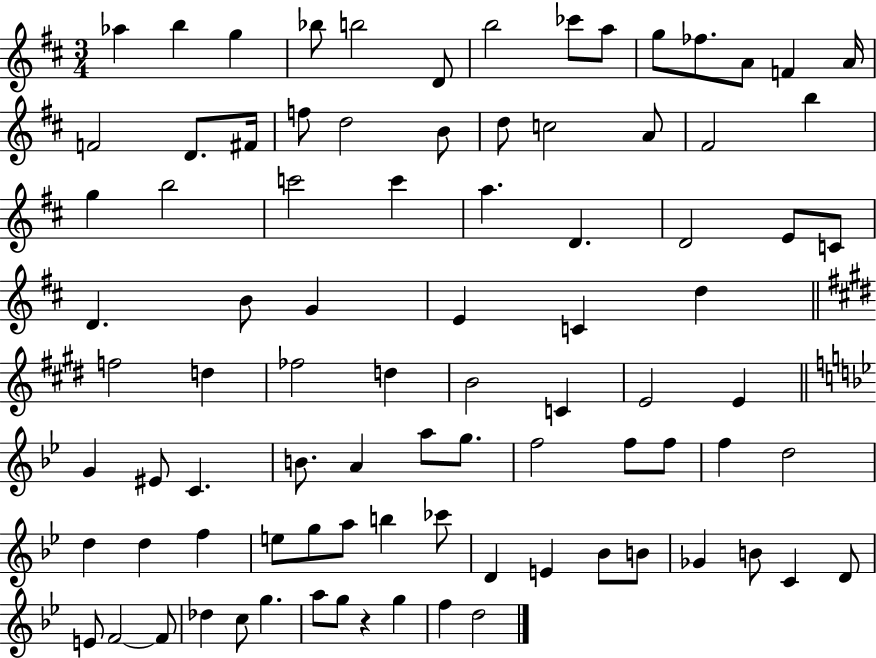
{
  \clef treble
  \numericTimeSignature
  \time 3/4
  \key d \major
  aes''4 b''4 g''4 | bes''8 b''2 d'8 | b''2 ces'''8 a''8 | g''8 fes''8. a'8 f'4 a'16 | \break f'2 d'8. fis'16 | f''8 d''2 b'8 | d''8 c''2 a'8 | fis'2 b''4 | \break g''4 b''2 | c'''2 c'''4 | a''4. d'4. | d'2 e'8 c'8 | \break d'4. b'8 g'4 | e'4 c'4 d''4 | \bar "||" \break \key e \major f''2 d''4 | fes''2 d''4 | b'2 c'4 | e'2 e'4 | \break \bar "||" \break \key bes \major g'4 eis'8 c'4. | b'8. a'4 a''8 g''8. | f''2 f''8 f''8 | f''4 d''2 | \break d''4 d''4 f''4 | e''8 g''8 a''8 b''4 ces'''8 | d'4 e'4 bes'8 b'8 | ges'4 b'8 c'4 d'8 | \break e'8 f'2~ f'8 | des''4 c''8 g''4. | a''8 g''8 r4 g''4 | f''4 d''2 | \break \bar "|."
}